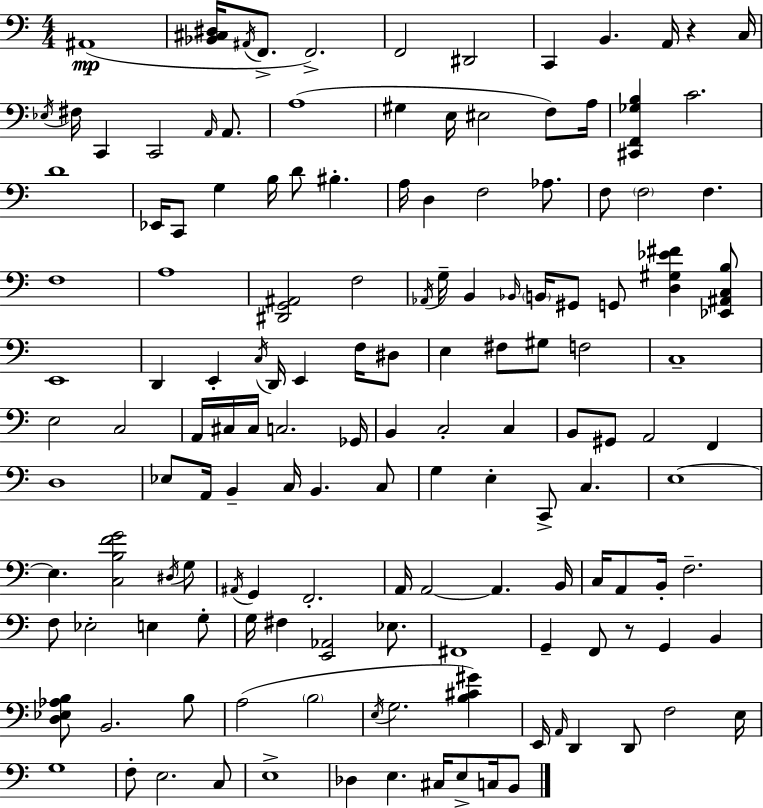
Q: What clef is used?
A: bass